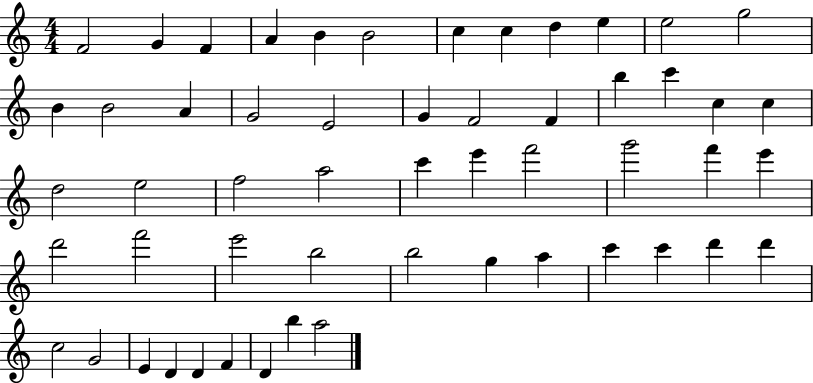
X:1
T:
M:4/4
L:1/8
K:C
F4 G2 F2 | A2 B2 B4 | c2 c2 d2 e2 | e4 g4 |
B2 B4 A2 | G4 E4 | G2 F4 F2 | b2 c'2 c2 c2 |
d4 e4 | f4 a4 | c'2 e'2 f'4 | g'4 f'2 e'2 |
d'4 f'4 | e'4 b4 | b4 g2 a2 | c'2 c'2 d'2 d'2 |
c4 G4 | E2 D2 D2 F2 | D2 b2 a4 |]